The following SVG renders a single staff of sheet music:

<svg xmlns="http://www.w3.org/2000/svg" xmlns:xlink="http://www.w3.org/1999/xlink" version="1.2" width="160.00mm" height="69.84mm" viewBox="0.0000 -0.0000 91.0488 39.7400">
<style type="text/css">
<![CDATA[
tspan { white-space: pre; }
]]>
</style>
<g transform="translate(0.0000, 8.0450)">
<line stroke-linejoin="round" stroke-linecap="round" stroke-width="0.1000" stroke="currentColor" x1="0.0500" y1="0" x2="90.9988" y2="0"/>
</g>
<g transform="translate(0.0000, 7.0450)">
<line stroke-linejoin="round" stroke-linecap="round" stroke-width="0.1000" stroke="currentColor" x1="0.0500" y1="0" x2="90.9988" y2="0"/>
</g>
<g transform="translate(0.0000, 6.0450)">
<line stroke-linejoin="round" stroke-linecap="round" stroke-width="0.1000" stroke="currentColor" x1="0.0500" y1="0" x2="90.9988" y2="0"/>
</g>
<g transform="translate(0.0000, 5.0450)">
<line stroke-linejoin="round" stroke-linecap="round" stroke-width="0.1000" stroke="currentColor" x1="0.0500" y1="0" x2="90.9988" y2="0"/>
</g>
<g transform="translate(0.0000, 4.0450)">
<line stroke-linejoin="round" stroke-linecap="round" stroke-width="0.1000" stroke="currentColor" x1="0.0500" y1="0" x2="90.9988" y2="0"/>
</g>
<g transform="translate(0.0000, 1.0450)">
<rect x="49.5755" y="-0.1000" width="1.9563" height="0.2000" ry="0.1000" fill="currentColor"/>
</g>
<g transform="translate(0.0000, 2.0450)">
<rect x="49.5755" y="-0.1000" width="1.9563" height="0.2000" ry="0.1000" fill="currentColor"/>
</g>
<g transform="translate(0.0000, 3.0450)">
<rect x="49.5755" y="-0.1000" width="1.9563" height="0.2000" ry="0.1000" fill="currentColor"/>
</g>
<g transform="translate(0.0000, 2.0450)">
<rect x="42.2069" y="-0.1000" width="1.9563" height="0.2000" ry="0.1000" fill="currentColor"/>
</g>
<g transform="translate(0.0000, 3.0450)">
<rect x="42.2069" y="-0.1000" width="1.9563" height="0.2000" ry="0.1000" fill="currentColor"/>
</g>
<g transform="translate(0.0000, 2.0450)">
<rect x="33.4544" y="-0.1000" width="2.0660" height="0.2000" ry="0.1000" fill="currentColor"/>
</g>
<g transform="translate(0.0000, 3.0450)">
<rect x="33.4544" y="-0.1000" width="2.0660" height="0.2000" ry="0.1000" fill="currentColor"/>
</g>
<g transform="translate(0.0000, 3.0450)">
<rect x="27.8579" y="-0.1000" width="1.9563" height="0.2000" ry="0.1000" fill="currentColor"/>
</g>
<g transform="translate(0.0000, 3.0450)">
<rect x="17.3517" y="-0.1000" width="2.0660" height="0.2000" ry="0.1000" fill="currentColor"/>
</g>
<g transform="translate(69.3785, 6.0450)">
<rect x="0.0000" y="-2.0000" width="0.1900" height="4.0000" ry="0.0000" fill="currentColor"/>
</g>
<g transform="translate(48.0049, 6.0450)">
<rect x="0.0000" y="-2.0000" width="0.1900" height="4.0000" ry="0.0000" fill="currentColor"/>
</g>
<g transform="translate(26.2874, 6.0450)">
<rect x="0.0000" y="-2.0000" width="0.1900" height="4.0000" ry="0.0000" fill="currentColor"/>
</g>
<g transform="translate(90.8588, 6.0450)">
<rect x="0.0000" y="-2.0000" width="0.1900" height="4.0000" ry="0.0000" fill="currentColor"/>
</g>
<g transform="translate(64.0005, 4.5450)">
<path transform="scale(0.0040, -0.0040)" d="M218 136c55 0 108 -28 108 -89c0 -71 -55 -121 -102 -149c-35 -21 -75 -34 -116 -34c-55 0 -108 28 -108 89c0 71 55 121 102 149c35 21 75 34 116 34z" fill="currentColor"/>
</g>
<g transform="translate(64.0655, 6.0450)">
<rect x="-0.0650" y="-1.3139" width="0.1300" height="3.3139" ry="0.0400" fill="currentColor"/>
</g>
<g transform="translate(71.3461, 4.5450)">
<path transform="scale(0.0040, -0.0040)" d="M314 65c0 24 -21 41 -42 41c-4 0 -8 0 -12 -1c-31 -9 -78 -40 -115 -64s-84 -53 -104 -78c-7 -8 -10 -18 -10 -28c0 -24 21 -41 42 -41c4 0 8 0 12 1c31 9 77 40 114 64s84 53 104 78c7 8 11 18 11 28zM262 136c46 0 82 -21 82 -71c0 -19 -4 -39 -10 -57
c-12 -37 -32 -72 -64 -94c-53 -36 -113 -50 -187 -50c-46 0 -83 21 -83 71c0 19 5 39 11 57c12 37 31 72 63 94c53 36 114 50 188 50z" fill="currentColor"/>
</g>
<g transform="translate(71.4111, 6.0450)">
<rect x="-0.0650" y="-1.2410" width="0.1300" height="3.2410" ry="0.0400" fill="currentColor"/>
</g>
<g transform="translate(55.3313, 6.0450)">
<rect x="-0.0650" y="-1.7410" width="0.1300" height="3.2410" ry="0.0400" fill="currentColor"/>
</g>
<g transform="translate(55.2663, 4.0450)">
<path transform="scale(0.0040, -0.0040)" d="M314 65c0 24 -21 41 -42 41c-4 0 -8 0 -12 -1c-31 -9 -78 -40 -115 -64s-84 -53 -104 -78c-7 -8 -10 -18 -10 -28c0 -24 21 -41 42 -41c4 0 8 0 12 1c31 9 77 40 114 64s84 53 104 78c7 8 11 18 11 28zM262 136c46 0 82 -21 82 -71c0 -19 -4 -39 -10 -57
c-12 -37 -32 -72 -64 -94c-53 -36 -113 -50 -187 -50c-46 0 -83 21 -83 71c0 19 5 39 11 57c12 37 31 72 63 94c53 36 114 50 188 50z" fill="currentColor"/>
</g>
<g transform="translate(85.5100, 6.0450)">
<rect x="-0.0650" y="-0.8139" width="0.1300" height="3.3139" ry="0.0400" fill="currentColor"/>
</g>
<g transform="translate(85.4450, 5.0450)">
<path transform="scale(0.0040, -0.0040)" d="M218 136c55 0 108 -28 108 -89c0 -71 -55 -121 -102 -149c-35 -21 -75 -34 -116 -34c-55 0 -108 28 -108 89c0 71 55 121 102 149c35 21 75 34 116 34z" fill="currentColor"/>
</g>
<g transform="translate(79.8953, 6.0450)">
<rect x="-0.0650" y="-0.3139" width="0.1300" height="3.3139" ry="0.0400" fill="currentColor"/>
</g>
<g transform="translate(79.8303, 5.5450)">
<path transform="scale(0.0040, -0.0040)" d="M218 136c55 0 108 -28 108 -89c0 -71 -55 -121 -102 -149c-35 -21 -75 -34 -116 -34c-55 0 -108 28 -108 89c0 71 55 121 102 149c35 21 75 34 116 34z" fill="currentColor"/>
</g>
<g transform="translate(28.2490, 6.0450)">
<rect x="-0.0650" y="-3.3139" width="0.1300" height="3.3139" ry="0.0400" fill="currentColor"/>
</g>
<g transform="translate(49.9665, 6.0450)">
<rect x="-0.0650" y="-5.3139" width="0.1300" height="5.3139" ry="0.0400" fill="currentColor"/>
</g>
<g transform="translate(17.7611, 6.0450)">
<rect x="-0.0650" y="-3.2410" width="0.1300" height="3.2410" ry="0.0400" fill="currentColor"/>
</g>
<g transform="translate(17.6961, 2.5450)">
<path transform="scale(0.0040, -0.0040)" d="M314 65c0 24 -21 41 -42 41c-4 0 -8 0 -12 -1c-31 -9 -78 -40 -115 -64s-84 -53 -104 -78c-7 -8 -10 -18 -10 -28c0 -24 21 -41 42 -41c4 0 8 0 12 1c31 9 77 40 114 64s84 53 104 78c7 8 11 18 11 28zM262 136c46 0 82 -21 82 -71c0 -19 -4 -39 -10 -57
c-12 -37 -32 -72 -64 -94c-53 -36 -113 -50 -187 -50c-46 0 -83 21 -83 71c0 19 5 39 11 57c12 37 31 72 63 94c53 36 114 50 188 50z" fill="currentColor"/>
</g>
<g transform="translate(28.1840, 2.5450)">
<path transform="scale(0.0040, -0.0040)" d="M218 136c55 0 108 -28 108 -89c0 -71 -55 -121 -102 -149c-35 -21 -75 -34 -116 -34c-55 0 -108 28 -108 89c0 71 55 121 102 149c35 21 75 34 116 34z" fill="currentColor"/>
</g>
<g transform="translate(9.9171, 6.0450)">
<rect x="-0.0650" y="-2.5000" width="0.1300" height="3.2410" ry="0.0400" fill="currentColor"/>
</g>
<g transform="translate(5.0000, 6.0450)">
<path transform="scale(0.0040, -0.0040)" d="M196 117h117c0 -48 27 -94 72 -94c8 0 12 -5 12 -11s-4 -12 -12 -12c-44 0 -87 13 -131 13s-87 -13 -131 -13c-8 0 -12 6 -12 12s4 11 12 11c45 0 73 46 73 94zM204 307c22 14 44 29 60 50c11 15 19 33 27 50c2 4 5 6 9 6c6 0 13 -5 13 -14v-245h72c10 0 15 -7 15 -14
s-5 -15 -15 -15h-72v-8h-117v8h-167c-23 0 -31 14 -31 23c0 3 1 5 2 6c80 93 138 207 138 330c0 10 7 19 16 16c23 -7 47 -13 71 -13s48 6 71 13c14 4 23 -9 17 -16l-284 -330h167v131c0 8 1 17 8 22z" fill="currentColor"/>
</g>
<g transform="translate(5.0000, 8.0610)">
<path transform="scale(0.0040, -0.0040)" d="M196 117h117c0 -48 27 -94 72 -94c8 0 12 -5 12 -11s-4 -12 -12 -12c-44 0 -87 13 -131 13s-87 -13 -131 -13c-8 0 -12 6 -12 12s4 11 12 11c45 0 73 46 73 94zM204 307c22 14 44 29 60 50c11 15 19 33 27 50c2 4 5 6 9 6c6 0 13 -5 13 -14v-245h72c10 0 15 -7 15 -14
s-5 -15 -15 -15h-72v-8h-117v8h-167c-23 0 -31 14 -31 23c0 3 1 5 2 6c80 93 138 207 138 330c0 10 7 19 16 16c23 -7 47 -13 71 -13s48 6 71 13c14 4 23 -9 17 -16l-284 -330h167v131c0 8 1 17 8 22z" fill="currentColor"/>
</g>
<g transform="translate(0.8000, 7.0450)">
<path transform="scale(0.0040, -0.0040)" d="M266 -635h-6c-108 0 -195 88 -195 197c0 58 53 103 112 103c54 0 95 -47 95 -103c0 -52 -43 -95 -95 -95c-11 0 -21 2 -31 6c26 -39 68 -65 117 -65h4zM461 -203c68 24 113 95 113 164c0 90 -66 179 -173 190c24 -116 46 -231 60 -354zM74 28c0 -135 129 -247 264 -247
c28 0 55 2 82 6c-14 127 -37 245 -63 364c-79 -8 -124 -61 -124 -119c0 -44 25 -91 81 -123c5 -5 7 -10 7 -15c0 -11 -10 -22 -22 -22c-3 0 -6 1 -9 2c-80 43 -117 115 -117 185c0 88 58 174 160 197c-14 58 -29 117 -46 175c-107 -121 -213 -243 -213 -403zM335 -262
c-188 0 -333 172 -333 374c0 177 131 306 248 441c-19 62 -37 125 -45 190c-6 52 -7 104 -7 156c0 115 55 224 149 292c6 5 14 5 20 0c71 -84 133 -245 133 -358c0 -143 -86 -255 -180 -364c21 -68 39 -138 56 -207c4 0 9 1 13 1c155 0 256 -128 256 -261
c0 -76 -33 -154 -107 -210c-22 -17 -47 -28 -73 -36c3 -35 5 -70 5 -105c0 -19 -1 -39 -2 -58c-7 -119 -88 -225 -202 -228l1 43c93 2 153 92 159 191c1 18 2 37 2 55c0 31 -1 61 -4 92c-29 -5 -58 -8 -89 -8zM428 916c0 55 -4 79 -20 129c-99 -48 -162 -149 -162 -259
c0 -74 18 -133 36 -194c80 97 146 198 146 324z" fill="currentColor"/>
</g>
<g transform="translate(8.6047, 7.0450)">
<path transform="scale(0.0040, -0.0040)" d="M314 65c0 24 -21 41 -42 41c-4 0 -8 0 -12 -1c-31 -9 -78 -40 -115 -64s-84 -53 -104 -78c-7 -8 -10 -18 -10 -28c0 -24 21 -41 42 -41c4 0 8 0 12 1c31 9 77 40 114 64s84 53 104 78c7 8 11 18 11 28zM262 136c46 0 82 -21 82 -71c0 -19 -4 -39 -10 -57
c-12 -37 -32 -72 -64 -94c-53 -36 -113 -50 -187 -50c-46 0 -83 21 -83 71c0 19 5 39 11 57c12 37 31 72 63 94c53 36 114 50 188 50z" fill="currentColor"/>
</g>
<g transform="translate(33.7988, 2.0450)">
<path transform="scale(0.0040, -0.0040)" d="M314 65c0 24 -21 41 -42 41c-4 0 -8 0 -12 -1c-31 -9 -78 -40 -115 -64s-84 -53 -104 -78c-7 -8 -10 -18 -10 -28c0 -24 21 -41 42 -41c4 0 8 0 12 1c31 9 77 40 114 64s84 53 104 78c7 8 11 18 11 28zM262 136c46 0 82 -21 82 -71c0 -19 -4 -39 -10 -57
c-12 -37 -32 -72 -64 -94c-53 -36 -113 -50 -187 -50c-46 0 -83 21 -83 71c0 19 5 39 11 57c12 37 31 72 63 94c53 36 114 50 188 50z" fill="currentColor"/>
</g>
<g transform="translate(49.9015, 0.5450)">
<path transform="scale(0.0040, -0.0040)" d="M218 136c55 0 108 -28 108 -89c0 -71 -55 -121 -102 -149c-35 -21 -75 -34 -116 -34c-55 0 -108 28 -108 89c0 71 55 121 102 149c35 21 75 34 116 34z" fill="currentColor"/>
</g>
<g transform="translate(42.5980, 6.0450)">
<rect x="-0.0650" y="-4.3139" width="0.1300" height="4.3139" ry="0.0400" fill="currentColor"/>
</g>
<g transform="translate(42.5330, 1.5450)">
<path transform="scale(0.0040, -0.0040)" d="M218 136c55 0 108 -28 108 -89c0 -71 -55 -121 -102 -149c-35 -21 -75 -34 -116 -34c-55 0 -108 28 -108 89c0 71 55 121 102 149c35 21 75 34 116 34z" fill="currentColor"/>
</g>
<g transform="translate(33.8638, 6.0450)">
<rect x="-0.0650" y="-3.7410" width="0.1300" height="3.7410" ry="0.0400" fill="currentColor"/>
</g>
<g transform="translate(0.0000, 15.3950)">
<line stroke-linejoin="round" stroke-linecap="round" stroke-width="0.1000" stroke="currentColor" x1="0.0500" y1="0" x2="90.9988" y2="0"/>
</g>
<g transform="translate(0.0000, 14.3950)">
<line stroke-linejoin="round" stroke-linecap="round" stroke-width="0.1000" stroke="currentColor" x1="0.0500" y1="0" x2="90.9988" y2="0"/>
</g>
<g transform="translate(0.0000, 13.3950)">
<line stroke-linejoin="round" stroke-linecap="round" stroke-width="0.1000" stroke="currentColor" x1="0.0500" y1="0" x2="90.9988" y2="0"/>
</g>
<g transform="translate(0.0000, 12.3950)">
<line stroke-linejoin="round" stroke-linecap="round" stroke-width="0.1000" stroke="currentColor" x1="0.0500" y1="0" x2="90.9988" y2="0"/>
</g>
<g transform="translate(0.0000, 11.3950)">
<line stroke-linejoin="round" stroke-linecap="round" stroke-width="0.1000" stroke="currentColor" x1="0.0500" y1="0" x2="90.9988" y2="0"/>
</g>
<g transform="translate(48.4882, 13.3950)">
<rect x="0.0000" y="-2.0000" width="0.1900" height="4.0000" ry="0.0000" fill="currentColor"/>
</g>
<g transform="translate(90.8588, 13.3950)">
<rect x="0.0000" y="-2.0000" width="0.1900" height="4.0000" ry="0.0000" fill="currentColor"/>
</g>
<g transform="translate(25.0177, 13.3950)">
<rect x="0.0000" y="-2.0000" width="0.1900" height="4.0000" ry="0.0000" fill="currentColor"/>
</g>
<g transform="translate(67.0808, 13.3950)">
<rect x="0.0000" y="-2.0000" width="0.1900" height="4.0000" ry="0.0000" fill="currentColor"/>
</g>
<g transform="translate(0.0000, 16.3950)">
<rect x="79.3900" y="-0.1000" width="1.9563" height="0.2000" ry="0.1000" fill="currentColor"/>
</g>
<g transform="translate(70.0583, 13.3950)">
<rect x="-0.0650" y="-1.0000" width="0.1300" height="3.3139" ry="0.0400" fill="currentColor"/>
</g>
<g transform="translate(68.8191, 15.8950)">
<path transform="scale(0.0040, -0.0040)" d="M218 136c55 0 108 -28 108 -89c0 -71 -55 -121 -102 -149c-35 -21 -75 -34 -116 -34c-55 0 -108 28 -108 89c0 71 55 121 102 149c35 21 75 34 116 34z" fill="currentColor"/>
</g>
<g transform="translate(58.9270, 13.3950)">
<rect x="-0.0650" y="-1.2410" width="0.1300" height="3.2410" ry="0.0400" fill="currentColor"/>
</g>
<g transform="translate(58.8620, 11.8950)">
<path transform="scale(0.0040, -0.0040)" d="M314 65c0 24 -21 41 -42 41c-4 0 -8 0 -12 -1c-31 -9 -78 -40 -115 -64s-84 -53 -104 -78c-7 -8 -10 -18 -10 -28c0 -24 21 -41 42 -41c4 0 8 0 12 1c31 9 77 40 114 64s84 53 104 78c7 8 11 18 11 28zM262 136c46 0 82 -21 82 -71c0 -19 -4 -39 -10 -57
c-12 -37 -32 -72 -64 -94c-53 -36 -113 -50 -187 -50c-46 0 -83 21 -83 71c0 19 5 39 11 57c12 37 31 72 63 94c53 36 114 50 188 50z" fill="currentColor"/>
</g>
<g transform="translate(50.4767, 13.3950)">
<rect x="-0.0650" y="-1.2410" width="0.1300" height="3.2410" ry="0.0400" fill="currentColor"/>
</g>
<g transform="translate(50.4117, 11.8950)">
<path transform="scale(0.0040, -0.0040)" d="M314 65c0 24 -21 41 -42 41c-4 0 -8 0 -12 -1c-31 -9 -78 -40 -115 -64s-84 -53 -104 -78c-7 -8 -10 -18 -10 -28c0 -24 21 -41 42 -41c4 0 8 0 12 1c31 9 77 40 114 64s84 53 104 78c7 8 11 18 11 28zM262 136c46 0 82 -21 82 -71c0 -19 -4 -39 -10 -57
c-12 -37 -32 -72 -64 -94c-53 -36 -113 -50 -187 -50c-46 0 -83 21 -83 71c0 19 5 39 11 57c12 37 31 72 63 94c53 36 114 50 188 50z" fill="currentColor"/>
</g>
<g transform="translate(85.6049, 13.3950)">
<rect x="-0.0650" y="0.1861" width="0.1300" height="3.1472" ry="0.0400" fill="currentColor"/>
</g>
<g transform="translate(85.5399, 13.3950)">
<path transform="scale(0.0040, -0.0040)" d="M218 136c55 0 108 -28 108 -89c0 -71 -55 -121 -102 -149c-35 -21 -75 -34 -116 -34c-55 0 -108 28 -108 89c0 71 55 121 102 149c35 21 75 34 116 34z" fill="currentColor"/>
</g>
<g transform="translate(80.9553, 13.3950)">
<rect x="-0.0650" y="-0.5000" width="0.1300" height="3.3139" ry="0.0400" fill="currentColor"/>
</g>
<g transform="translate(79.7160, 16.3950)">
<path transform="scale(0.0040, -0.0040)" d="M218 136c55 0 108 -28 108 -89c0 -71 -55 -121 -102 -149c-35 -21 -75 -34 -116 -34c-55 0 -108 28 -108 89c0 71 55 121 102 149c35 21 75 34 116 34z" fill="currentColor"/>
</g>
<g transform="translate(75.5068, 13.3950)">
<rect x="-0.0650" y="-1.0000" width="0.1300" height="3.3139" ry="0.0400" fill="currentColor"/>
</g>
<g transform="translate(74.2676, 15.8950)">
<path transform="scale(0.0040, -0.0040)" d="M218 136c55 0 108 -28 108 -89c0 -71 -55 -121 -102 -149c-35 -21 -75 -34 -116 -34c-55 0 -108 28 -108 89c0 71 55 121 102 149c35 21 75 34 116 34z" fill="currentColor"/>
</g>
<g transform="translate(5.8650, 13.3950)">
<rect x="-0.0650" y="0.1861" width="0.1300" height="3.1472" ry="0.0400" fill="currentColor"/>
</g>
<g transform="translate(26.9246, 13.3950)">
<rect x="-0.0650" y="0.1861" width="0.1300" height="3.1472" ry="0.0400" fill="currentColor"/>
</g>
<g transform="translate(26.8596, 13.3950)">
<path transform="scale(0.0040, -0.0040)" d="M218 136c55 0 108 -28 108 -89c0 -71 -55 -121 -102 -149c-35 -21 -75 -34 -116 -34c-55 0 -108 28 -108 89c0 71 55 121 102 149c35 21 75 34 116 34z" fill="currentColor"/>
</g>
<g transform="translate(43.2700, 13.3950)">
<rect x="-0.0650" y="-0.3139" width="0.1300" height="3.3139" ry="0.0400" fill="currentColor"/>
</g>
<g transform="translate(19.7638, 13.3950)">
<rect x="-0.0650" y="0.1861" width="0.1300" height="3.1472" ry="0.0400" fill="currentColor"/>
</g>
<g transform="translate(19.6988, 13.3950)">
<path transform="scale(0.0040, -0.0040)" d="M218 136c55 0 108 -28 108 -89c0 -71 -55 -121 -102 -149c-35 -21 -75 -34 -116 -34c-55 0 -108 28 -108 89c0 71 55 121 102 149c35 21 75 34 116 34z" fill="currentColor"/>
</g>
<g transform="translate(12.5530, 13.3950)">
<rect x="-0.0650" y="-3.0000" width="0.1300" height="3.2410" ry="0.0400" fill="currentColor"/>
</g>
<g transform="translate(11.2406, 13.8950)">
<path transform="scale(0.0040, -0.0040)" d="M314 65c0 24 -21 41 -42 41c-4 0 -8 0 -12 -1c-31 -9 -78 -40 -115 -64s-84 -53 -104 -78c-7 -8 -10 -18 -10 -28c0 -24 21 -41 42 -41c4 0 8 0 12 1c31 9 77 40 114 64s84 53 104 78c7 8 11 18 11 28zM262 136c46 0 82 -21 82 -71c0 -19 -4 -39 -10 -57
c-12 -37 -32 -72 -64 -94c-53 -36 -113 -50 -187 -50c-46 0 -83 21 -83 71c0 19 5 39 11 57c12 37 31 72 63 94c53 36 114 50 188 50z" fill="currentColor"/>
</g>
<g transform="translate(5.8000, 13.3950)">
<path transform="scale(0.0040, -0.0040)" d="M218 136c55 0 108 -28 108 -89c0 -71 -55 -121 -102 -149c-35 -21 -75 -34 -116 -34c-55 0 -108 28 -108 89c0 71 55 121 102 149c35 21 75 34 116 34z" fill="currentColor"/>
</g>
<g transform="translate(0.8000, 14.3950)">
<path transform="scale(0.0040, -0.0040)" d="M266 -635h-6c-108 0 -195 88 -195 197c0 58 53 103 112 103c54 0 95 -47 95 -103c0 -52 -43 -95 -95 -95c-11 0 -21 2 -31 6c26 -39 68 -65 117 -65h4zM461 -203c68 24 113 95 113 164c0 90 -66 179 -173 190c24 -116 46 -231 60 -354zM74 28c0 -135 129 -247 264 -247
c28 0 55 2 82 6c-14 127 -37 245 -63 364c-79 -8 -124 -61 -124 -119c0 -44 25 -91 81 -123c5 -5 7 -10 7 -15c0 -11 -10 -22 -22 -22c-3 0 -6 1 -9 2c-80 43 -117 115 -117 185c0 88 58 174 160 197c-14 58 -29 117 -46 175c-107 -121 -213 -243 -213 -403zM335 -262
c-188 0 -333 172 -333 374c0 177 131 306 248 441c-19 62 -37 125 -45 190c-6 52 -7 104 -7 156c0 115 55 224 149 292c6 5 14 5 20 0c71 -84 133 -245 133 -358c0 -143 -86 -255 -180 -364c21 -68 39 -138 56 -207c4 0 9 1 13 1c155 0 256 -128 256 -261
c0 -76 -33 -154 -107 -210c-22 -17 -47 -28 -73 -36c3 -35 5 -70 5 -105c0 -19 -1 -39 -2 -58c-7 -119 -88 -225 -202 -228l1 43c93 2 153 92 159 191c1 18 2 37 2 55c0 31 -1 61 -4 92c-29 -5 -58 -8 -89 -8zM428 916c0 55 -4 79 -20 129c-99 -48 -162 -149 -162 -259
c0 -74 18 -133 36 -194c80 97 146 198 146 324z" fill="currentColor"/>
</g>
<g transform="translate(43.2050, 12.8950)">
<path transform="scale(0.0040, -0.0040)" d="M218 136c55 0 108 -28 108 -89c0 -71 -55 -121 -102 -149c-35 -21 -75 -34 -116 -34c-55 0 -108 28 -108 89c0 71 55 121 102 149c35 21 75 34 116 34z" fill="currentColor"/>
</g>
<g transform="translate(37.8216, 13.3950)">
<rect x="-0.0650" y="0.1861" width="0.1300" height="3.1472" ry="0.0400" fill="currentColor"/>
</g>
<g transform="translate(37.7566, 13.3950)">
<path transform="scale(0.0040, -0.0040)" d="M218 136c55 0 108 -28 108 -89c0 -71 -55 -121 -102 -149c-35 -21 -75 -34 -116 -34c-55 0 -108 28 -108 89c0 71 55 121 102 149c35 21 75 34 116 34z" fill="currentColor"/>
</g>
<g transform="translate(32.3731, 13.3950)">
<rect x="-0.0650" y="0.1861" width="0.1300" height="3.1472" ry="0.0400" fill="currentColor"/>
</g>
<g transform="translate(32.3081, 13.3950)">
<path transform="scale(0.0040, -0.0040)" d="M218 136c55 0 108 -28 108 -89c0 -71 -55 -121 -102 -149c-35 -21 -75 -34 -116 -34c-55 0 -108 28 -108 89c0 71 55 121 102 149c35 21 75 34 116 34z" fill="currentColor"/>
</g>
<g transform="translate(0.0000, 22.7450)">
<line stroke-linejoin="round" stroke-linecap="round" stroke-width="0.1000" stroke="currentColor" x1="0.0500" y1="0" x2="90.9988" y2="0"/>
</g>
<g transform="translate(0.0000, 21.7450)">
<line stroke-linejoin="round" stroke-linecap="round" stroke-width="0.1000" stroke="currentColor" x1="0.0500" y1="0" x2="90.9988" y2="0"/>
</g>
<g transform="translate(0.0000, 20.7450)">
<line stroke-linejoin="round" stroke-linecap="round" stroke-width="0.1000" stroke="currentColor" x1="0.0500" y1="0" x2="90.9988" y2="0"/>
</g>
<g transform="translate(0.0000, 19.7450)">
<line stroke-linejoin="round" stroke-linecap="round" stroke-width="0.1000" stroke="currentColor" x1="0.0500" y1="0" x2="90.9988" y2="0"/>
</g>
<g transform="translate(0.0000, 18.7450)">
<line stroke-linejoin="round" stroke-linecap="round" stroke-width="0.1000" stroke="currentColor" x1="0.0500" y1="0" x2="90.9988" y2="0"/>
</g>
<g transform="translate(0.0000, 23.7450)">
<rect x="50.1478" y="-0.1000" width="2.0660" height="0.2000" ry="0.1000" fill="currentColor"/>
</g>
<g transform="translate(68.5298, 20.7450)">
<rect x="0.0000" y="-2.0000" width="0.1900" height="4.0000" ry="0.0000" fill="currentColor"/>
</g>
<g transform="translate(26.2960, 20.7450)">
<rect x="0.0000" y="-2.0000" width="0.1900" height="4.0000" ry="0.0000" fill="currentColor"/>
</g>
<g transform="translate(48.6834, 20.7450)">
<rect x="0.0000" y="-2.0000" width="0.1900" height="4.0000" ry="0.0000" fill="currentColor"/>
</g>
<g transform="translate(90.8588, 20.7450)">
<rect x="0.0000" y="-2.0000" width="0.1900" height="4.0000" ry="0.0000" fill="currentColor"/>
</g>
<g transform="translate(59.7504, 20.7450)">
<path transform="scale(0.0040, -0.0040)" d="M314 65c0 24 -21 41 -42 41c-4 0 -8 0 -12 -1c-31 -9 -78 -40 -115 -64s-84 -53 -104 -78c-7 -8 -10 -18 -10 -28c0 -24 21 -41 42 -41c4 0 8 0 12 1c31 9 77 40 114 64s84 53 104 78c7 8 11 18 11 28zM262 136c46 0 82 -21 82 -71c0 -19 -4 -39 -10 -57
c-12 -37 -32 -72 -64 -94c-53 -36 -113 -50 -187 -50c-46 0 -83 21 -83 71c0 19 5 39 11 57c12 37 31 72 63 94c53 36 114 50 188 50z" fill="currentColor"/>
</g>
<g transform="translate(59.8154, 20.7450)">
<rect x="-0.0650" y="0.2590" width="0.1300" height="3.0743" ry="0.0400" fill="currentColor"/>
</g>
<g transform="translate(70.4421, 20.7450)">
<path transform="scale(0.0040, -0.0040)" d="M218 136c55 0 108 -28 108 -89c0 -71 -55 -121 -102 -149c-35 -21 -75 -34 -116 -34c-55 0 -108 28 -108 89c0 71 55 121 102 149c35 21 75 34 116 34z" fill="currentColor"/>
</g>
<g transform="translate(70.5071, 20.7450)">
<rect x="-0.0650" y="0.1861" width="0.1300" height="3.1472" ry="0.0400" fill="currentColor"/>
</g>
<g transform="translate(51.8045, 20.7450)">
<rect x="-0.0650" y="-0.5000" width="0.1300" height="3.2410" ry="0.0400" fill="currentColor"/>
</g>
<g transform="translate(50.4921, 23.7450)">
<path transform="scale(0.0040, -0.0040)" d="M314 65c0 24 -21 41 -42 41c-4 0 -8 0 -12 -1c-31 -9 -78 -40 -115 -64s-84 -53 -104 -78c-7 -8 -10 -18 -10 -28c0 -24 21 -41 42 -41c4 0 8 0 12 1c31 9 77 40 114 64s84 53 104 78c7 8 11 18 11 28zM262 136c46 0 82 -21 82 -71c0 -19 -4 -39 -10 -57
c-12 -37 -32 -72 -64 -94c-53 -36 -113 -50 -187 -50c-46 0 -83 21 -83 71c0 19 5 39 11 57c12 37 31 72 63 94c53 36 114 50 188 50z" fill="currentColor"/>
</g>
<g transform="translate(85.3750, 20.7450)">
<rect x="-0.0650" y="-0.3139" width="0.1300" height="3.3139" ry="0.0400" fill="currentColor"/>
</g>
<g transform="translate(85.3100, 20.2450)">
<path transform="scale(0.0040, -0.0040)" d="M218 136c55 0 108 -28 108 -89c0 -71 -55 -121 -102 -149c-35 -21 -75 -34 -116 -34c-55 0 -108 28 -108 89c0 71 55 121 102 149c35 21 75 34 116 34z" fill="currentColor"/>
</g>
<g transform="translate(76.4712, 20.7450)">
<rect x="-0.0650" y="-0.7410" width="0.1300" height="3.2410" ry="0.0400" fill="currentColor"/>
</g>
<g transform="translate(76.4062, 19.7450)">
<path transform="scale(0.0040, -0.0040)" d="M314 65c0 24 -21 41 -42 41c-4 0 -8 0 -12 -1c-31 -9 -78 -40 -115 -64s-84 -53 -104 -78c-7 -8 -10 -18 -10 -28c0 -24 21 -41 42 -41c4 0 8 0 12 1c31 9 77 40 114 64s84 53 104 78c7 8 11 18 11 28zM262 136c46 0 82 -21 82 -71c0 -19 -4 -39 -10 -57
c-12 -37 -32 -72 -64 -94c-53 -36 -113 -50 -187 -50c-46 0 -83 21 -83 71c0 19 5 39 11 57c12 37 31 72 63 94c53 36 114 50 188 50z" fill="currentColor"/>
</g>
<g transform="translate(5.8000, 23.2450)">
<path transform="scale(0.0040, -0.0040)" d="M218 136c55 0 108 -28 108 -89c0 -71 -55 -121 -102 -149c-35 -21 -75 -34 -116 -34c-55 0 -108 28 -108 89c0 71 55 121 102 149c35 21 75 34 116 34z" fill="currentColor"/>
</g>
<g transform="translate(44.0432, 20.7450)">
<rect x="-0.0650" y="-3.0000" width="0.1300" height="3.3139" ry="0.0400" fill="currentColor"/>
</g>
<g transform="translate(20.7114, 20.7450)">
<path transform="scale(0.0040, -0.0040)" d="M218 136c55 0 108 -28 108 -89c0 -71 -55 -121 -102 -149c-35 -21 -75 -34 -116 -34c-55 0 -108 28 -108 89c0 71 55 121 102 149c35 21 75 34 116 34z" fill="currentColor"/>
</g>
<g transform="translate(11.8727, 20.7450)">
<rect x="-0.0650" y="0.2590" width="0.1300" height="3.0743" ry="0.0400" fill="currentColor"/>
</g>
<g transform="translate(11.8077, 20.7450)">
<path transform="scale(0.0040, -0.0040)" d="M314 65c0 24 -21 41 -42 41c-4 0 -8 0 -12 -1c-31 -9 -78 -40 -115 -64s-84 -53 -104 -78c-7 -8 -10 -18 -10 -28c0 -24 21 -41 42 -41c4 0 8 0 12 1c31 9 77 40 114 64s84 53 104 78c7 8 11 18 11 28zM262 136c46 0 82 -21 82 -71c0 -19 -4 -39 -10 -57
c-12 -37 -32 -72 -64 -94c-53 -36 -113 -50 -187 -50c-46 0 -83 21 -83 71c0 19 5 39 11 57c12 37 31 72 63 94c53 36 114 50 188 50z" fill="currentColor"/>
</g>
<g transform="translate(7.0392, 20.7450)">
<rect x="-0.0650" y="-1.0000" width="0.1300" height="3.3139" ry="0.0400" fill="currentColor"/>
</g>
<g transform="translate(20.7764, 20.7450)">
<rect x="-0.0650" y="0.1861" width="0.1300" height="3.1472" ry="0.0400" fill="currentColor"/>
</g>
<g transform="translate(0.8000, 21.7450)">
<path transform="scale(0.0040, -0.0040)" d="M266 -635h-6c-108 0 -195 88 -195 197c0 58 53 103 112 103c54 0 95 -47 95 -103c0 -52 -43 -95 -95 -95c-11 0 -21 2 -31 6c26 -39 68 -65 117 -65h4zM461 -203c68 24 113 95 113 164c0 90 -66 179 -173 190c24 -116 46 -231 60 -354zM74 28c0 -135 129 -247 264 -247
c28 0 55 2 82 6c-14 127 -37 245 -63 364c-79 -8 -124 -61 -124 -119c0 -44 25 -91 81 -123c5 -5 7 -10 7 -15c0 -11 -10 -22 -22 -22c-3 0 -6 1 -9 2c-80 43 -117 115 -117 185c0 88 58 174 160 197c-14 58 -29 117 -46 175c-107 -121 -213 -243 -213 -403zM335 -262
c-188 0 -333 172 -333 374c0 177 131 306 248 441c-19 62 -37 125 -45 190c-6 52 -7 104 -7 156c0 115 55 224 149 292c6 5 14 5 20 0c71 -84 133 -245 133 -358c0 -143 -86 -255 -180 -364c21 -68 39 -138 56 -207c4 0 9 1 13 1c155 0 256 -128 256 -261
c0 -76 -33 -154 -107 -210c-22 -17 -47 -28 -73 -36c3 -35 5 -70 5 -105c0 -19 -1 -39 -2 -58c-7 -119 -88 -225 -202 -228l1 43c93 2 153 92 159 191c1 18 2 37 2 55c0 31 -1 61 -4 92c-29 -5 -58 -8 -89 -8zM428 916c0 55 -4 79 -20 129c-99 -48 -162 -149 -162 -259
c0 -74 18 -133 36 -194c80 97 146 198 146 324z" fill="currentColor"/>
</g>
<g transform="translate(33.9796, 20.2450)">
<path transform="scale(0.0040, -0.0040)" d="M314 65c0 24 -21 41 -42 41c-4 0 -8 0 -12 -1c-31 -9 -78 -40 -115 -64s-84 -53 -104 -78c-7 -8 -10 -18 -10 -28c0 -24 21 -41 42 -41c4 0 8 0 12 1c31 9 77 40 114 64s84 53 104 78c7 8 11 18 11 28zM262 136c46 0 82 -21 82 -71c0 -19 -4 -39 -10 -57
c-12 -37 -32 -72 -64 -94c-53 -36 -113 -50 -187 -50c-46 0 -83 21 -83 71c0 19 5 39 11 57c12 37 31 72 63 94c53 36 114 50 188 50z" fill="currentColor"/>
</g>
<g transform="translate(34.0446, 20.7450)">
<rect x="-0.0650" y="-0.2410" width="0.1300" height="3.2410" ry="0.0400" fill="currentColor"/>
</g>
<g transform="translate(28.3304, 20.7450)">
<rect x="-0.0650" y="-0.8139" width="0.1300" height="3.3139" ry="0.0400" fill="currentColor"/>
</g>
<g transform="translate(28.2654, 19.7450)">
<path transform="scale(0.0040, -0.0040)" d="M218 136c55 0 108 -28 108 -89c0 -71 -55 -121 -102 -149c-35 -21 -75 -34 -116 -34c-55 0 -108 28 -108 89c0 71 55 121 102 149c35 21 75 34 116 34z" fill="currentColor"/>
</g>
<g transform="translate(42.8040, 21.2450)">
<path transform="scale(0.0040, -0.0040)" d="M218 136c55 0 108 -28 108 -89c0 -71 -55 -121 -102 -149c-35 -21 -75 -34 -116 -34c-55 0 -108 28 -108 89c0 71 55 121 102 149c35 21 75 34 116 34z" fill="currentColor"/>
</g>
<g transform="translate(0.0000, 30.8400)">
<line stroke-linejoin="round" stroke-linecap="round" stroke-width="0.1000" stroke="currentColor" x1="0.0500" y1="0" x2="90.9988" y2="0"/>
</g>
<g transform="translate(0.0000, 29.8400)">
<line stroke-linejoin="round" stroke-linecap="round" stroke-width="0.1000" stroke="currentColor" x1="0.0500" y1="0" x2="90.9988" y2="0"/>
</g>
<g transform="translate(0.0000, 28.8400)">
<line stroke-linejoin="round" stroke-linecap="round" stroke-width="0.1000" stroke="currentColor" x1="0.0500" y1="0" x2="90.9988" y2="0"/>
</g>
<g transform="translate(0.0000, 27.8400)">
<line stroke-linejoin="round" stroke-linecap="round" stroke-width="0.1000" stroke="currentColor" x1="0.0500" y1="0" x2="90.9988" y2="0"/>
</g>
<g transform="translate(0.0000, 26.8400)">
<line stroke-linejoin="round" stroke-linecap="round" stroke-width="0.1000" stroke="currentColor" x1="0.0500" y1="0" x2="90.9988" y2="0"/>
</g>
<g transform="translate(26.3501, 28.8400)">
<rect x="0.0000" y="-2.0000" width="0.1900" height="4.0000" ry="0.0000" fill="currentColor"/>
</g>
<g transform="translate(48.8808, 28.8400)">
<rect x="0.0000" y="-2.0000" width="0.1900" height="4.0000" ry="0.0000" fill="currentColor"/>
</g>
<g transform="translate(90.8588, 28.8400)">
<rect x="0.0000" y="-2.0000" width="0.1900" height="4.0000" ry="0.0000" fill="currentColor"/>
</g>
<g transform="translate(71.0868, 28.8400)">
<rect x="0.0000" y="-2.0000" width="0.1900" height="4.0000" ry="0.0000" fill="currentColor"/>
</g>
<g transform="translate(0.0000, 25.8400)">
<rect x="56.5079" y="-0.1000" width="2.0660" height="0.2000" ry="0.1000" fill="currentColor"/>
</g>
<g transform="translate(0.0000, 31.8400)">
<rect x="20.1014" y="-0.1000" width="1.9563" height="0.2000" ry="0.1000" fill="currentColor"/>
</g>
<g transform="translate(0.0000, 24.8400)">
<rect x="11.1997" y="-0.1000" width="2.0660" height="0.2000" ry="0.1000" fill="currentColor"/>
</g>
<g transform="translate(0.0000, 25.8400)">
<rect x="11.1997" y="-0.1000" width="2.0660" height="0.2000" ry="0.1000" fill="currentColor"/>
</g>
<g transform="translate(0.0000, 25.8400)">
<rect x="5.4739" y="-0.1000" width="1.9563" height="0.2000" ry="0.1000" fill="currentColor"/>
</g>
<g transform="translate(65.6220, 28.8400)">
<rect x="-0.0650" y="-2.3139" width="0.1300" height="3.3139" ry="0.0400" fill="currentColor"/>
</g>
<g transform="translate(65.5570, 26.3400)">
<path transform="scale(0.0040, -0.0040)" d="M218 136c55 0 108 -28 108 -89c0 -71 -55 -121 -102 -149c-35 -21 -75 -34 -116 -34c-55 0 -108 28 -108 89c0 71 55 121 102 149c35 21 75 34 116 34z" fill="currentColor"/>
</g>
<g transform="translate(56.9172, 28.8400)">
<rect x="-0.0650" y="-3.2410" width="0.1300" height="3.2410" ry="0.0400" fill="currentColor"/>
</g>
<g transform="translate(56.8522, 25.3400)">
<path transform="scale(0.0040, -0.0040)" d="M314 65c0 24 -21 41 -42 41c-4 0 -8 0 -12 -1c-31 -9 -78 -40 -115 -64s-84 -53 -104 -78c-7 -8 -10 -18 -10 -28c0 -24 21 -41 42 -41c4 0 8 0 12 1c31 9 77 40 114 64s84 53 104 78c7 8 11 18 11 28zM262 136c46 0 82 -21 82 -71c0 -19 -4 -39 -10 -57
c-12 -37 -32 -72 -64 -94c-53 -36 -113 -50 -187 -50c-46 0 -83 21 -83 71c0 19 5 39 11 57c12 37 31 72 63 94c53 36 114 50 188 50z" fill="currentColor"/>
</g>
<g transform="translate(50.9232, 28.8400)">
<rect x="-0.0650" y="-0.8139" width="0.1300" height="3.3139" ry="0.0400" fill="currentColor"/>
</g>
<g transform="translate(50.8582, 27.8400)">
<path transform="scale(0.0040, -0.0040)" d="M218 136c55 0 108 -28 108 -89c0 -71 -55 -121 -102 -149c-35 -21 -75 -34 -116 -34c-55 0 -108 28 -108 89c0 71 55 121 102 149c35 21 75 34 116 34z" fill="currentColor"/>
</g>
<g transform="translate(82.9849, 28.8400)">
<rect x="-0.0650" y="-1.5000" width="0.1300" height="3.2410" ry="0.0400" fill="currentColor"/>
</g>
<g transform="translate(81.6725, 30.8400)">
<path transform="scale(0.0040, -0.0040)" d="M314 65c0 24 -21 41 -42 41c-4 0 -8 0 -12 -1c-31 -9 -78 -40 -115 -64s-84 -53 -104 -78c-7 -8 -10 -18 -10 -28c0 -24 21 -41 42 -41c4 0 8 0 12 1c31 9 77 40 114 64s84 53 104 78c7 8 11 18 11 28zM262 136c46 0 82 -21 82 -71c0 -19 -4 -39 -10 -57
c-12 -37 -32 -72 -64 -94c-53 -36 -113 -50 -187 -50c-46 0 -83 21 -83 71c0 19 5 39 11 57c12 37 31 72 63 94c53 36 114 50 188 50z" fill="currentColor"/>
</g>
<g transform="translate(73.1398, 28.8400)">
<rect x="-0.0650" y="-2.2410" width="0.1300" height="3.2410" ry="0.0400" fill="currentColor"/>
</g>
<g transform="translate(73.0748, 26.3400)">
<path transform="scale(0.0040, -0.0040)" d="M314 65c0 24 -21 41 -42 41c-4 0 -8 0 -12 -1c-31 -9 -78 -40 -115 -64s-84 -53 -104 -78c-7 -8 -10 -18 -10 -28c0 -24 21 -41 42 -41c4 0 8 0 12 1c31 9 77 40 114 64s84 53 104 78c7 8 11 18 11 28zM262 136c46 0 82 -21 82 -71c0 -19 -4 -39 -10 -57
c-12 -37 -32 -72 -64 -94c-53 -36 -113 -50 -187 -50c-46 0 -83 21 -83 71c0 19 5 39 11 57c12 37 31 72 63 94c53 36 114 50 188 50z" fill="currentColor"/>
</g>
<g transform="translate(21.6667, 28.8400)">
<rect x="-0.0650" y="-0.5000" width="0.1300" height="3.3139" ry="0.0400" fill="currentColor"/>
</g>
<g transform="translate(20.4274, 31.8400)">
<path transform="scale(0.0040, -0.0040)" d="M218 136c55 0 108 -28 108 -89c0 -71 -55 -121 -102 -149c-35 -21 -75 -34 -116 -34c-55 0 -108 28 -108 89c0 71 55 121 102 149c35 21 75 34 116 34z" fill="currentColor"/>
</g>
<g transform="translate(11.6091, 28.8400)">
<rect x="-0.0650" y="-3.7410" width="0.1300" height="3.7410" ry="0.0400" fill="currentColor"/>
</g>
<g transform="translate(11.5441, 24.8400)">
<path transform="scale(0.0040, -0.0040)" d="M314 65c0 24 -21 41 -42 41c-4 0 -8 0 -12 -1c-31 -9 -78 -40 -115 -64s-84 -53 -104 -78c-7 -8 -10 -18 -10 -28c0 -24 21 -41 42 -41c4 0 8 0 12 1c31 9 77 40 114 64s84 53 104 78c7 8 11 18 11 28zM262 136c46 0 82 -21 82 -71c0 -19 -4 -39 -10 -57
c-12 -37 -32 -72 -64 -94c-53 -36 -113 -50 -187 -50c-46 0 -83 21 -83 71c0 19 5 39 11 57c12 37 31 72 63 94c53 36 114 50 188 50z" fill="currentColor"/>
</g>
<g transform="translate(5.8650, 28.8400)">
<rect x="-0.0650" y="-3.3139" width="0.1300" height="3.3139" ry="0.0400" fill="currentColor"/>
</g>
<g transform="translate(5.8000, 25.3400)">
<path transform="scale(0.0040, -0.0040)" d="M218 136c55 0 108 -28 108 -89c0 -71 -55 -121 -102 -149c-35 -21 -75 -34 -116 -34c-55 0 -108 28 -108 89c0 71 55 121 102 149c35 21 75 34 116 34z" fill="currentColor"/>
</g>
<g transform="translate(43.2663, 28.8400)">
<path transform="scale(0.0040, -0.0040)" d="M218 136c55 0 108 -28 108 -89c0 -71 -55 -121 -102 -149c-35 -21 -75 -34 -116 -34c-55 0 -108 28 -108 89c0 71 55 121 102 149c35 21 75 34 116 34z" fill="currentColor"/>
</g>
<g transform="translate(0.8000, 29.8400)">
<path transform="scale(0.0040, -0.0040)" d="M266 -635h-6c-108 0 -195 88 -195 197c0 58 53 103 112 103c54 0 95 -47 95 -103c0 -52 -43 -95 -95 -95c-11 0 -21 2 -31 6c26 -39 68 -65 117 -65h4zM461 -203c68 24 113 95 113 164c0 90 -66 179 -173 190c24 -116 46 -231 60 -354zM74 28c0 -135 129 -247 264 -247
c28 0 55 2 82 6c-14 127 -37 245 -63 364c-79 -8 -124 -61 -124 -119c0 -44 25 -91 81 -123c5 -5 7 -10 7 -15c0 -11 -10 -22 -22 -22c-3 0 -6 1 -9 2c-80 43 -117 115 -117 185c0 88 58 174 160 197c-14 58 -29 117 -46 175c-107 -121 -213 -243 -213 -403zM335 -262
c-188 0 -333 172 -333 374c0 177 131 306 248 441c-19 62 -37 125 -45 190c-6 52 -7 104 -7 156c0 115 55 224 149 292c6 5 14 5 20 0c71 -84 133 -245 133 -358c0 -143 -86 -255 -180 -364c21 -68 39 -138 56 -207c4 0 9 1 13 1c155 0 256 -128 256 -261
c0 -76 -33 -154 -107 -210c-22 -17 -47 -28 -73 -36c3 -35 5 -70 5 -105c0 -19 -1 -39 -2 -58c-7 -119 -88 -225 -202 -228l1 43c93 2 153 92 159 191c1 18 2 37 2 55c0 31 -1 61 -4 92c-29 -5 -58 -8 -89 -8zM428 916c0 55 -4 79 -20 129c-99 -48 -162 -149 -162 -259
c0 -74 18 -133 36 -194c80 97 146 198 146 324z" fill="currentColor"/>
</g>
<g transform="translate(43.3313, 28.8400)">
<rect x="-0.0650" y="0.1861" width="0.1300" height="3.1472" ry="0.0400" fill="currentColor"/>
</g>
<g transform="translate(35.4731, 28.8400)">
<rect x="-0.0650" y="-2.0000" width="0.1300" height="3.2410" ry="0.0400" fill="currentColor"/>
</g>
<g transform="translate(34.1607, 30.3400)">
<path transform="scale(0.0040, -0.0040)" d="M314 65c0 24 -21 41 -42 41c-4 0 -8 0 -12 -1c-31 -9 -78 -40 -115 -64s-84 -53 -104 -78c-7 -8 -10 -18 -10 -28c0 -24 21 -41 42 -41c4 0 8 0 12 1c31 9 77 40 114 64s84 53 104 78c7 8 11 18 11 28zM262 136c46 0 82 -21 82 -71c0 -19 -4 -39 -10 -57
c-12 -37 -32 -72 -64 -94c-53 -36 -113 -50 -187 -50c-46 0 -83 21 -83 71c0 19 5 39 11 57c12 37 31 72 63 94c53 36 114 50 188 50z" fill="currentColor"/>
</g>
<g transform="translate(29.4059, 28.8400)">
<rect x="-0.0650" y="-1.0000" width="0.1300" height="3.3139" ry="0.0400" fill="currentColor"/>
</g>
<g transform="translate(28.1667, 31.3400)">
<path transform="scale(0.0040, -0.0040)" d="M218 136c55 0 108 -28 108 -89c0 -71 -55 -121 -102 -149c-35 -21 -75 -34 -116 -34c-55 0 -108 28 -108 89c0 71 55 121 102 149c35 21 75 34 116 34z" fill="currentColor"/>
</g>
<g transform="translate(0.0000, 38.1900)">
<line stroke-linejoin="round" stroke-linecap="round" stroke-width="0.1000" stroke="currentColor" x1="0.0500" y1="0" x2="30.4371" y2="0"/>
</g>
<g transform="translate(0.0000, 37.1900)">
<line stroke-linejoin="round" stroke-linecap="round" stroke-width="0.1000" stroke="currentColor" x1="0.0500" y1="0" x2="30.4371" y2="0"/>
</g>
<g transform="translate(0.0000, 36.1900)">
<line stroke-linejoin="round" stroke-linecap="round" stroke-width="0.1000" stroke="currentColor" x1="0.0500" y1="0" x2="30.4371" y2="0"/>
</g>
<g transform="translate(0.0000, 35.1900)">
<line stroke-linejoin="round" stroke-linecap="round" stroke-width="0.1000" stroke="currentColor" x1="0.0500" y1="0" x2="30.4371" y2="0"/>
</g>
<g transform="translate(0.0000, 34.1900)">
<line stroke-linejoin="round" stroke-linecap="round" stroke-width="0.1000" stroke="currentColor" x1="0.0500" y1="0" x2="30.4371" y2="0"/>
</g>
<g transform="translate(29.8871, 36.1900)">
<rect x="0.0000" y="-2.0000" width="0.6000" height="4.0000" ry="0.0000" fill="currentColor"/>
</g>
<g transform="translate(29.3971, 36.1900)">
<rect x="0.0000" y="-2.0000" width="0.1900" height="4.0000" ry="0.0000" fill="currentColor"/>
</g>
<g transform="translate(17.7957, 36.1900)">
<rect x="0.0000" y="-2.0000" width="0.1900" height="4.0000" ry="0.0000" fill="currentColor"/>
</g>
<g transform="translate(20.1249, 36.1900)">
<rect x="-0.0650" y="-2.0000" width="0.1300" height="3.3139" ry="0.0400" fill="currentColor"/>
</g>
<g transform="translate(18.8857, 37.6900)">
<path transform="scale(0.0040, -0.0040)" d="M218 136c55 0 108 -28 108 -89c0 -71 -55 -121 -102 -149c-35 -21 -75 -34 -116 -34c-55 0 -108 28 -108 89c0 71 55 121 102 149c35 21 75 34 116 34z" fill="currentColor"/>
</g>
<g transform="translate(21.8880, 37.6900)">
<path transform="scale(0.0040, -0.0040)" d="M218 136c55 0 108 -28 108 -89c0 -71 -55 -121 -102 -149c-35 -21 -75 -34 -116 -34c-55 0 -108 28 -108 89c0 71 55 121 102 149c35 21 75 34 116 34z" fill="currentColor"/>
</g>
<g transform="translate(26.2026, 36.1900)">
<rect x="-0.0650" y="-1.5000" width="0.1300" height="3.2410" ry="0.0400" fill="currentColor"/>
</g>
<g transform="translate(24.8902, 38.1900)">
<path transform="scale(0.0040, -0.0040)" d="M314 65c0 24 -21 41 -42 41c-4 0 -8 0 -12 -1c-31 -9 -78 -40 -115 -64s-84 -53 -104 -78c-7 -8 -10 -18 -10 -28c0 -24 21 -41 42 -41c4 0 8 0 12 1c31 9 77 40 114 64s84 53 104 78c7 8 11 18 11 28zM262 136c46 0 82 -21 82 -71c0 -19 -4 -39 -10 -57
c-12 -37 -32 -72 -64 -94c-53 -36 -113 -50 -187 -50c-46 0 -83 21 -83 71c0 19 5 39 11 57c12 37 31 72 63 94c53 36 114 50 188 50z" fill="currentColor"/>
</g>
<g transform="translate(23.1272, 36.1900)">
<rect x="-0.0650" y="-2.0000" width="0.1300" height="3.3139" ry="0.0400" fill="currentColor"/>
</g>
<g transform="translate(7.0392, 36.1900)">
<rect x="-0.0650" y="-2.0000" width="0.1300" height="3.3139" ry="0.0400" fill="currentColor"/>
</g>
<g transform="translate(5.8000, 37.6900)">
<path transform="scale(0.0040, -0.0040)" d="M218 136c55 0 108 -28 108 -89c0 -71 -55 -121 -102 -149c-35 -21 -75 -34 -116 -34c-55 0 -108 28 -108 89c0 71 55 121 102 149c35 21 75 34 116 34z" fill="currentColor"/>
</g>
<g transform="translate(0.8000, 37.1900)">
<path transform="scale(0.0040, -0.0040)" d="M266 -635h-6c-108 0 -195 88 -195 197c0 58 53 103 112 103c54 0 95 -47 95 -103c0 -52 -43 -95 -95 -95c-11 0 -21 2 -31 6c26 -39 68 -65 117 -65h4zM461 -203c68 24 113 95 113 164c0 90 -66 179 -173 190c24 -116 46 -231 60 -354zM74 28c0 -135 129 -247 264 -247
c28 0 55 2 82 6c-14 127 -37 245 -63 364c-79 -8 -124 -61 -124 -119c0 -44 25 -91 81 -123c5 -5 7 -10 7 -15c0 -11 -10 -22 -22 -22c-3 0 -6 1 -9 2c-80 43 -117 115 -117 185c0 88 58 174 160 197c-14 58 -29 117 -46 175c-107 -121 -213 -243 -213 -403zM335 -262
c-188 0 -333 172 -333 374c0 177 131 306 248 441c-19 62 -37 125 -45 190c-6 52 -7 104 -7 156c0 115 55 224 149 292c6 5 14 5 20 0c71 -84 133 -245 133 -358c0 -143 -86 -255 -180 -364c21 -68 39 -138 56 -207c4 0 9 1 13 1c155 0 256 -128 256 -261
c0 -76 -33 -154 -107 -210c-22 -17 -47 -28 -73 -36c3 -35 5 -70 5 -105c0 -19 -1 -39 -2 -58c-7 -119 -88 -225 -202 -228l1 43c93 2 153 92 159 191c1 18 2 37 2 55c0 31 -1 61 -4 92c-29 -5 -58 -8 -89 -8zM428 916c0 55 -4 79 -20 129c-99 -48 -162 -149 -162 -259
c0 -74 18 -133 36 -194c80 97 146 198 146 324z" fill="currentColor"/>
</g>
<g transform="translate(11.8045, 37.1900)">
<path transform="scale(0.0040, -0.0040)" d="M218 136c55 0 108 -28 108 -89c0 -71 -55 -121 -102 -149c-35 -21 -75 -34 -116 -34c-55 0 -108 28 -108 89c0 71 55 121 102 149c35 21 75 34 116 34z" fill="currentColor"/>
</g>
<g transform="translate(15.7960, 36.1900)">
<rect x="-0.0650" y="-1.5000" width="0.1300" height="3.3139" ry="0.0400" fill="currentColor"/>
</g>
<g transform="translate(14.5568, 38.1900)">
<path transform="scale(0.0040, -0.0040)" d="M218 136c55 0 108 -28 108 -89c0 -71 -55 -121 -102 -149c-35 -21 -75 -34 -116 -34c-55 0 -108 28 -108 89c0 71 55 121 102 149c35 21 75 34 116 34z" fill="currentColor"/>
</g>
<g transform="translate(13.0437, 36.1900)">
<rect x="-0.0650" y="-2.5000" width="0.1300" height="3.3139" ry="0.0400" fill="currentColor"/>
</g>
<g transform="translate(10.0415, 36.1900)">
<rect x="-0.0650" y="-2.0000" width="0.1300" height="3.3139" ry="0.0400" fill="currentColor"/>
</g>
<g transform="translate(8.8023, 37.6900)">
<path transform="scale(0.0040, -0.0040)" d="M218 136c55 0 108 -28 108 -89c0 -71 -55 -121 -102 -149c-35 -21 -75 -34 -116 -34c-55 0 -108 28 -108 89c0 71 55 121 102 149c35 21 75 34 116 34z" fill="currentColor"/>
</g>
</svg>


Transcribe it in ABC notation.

X:1
T:
M:4/4
L:1/8
K:C
G4 b4 | b2 c'4 d'2 | f'2 f4 e2 | e4 c2 d2 |
B2 A4 B2 | B2 B2 B2 c2 | e4 e4 | D2 D2 C2 B2 |
D2 B4 B2 | d2 c4 A2 | C4 B4 | B2 d4 c2 |
b2 c'4 C2 | D2 F4 B2 | d2 b4 g2 | g4 E4 |
F2 F2 G2 E2 | F2 F2 E4 |]